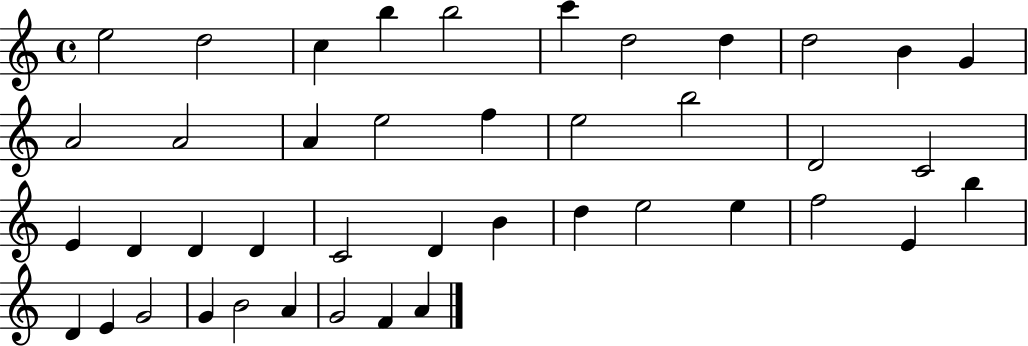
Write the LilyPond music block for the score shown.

{
  \clef treble
  \time 4/4
  \defaultTimeSignature
  \key c \major
  e''2 d''2 | c''4 b''4 b''2 | c'''4 d''2 d''4 | d''2 b'4 g'4 | \break a'2 a'2 | a'4 e''2 f''4 | e''2 b''2 | d'2 c'2 | \break e'4 d'4 d'4 d'4 | c'2 d'4 b'4 | d''4 e''2 e''4 | f''2 e'4 b''4 | \break d'4 e'4 g'2 | g'4 b'2 a'4 | g'2 f'4 a'4 | \bar "|."
}